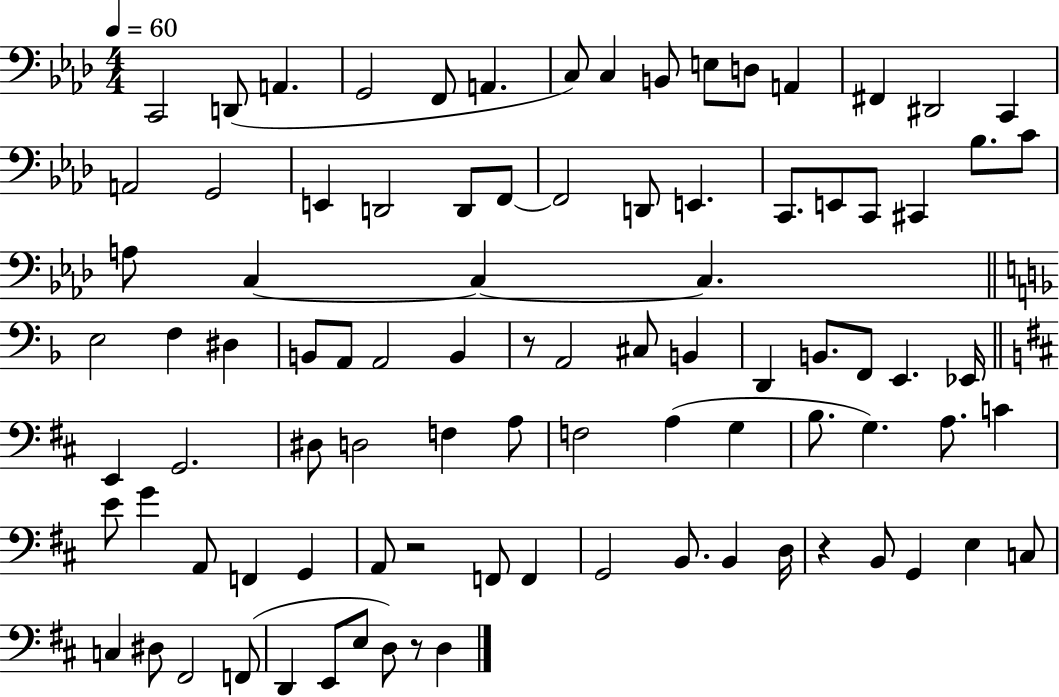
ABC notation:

X:1
T:
M:4/4
L:1/8
Q:1/4=60
K:Ab clef=bass
C,,4 (=D,, =A,,3 | G,,4 F,, =A,,3 | C,) C,2 =B,, =E, =D, =A,,2 | ^F,,2 ^D,,4 C,,2 |
=A,,4 G,,4 | =E,,2 =D,,4 =D,, F,,- | F,,4 =D,, =E,,3 | C,,3/2 =E,, C,, ^C,,2 B,3/2 =C |
=A, C,2- C,2- C,3 ||
K:F clef=bass
E,4 F,2 ^D,2 | =B,, A,, A,,4 =B,,2 | z A,,4 ^C, =B,,2 | D,,2 =B,,3/2 F,, E,,3 _E,,/2 ||
K:D clef=bass
E,,2 G,,6 | ^D, =D,4 =F,2 A, | =F,4 (A,2 G,2 | B,3/2 G,3) A,3/2 =C2 |
E G2 A,, =F,,2 G,,2 | A,, z4 =F,, =F,,2 | G,,4 B,,3/2 B,,2 D,/2 | z2 B,, G,,2 E,2 =C, |
=C,2 ^D, F,,4 (=F,, | D,,2 E,, E, D,) z D,2 |]